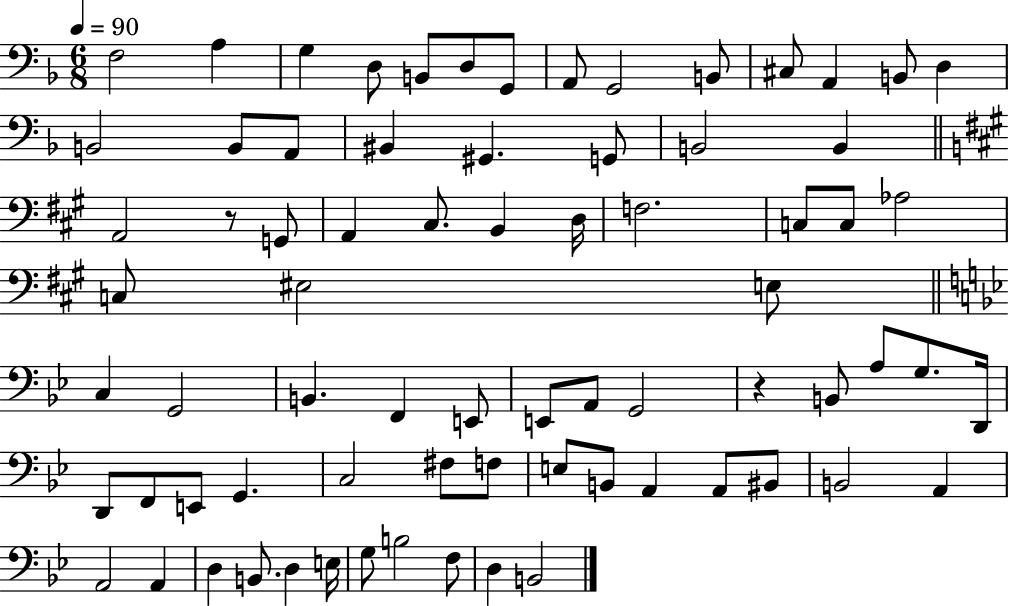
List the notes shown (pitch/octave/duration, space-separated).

F3/h A3/q G3/q D3/e B2/e D3/e G2/e A2/e G2/h B2/e C#3/e A2/q B2/e D3/q B2/h B2/e A2/e B#2/q G#2/q. G2/e B2/h B2/q A2/h R/e G2/e A2/q C#3/e. B2/q D3/s F3/h. C3/e C3/e Ab3/h C3/e E#3/h E3/e C3/q G2/h B2/q. F2/q E2/e E2/e A2/e G2/h R/q B2/e A3/e G3/e. D2/s D2/e F2/e E2/e G2/q. C3/h F#3/e F3/e E3/e B2/e A2/q A2/e B#2/e B2/h A2/q A2/h A2/q D3/q B2/e. D3/q E3/s G3/e B3/h F3/e D3/q B2/h